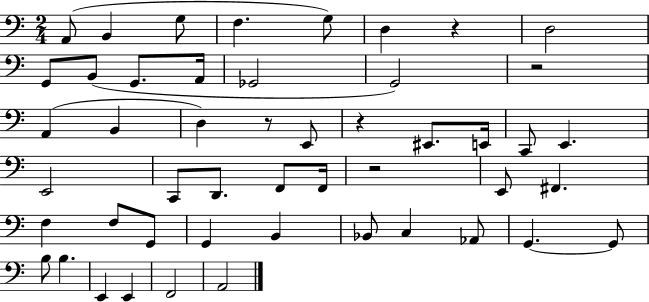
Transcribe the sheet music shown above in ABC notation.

X:1
T:
M:2/4
L:1/8
K:C clef=bass
(A,, B,,2 G, | F,3 G,) | D,2 z2 | D,4 |
G,, (B,, G,,3/2 A,,/2 | _G,,4 | G,,4) | z4 |
(A,,2 B,,2 | D,2) z E,, | z2 ^E,,3/2 =E,,/2 | C,, E,,3 |
E,,4 | C,, D,,3/2 F,, F,,/2 | z4 | E,, ^F,,3 |
F,2 F, G,, | G,,2 B,,2 | _B,, C,2 _A,, | G,,3- G,, |
B, B,3 | E,,2 E,,2 | F,,4 | A,,4 |]